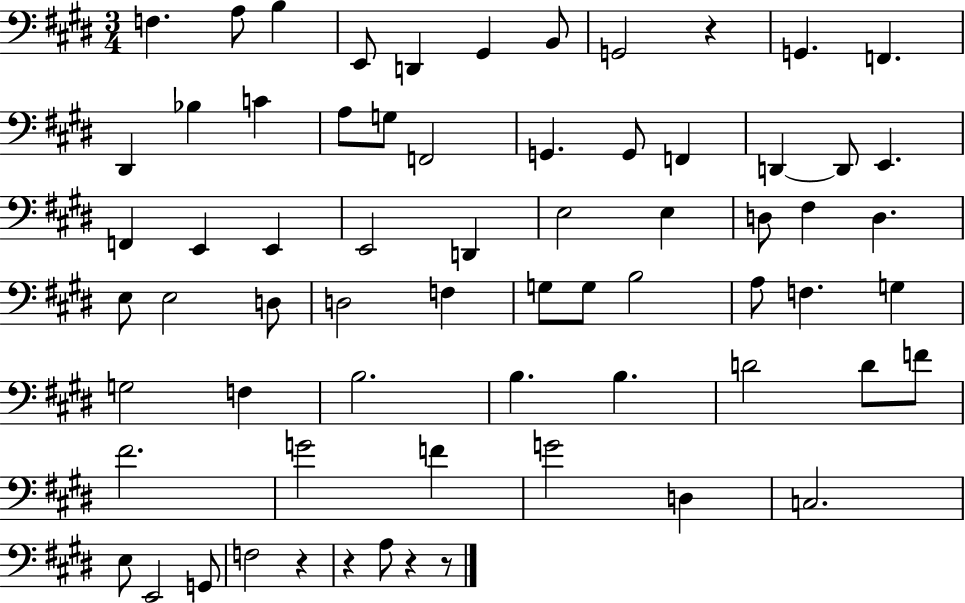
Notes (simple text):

F3/q. A3/e B3/q E2/e D2/q G#2/q B2/e G2/h R/q G2/q. F2/q. D#2/q Bb3/q C4/q A3/e G3/e F2/h G2/q. G2/e F2/q D2/q D2/e E2/q. F2/q E2/q E2/q E2/h D2/q E3/h E3/q D3/e F#3/q D3/q. E3/e E3/h D3/e D3/h F3/q G3/e G3/e B3/h A3/e F3/q. G3/q G3/h F3/q B3/h. B3/q. B3/q. D4/h D4/e F4/e F#4/h. G4/h F4/q G4/h D3/q C3/h. E3/e E2/h G2/e F3/h R/q R/q A3/e R/q R/e